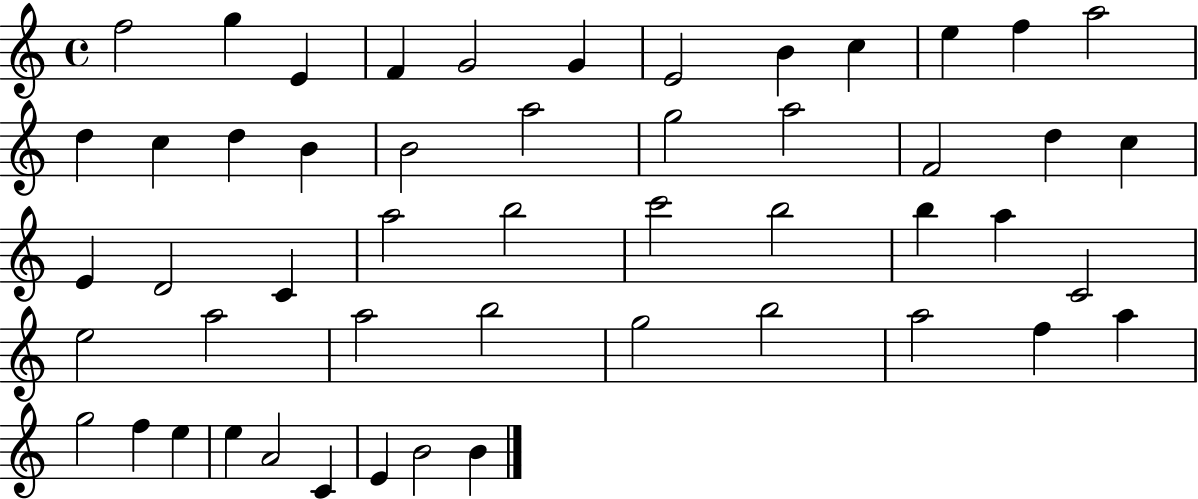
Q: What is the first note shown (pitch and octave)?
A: F5